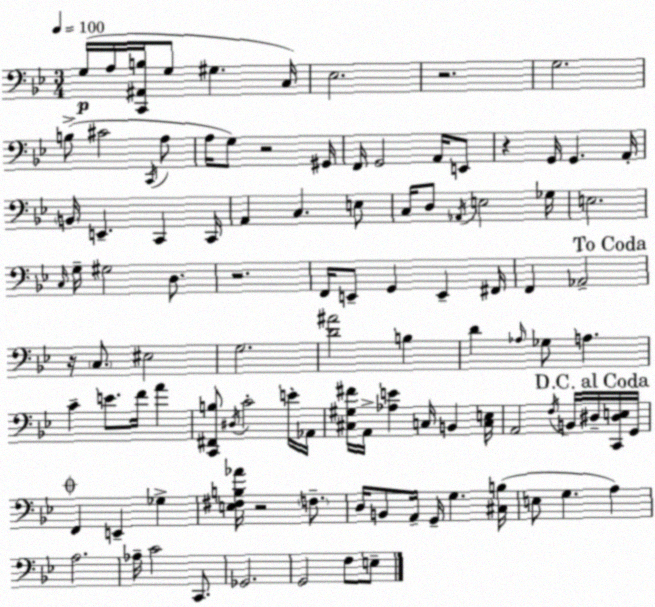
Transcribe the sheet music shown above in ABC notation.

X:1
T:
M:3/4
L:1/8
Q:1/4=100
K:Gm clef=bass
(!p!G,/2 A,/2 [C,,^A,,=B,]/2 G, ^G,3 C,/2) | E,6 | z6 | G,6 |
(!accent!=B, ^C4 {/=C,,/2} A, | A,/2 G,) z4 ^G,,/2 | F,,/2 G,,4 A,,/2 =E,, | z2 G,,/2 G,,3 .A,,/2 |
=B,,/2 !tenuto!=E,,3 C,,2 C,,/2 | A,,2 C,3 =E, | C,/2 D, {/_A,,/2} =E,4 _G,/2 | =E,6 |
{C,/2} !tenuto!G,/2 ^G,4 D,3/2 | z6 | F,,/2 !tenuto!=E,, G,,2 !tenuto!=E,,2 ^F,,/2 | F,,2 !tenuto!_A,,4 "^To Coda"|
z/2 C,3/2 ^E,4 | G,6 | [D^A]4 =B,2 | D2 {_A,/2} _G, =A,3 |
!tenuto!C2 =E3/2 F/2 A2 | [C,,^F,,=B,] {/^D,/2} .C4 .=E/2 _A,,/2 | [^C,^G,^F]/2 !accent!A,,/2 [_A,=E]2 =C,/2 =B,,2 [=C,=E,]/2 | A,,4 {/F,/2} =B,,/2 !tenuto!^D,/2 [C,,^D,=E,]/2 G,,/2 "^D.C. al Coda"|
!coda!F,,2 !tenuto!=E,,2 !accent!_G,2 | [=E,^F,=B,_A]/2 z4 !tenuto!=F,3/2 | D,/2 =B,, !tenuto!A,,/2 !tenuto!G,,/2 G,3 ([^C,=B,]/2 | =E, G,3 A,2) |
A,6 | !tenuto!_A,/2 C4 C,,3/2 | _G,,6 | G,,4 F, !tenuto!=E, |]